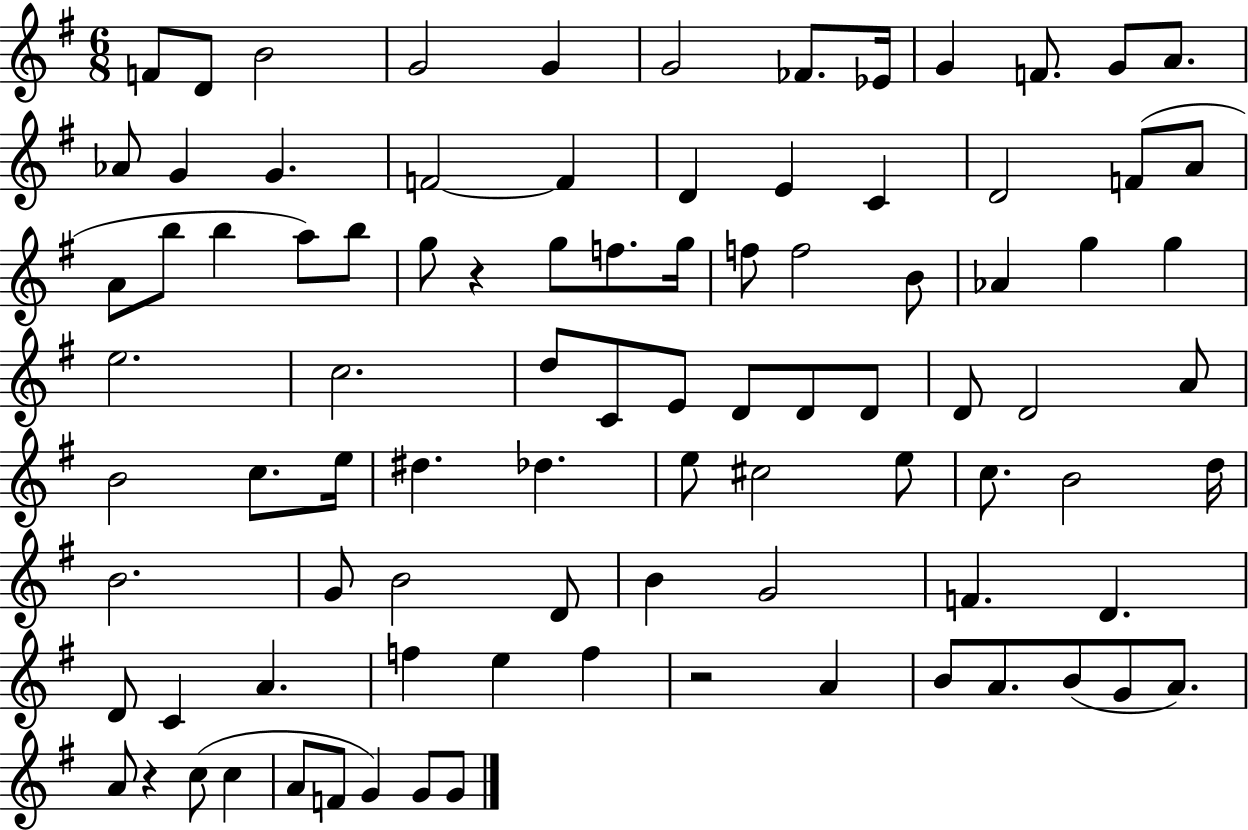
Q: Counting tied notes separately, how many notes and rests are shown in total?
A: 91